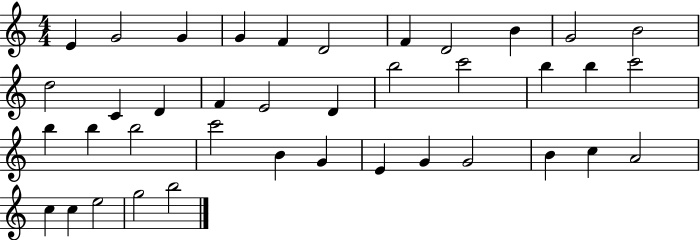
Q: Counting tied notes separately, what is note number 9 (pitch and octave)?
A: B4